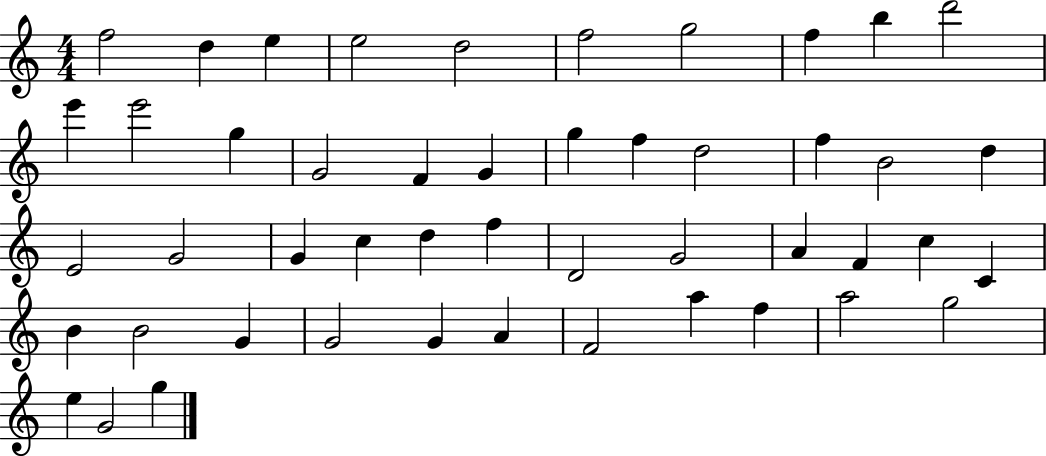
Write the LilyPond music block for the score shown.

{
  \clef treble
  \numericTimeSignature
  \time 4/4
  \key c \major
  f''2 d''4 e''4 | e''2 d''2 | f''2 g''2 | f''4 b''4 d'''2 | \break e'''4 e'''2 g''4 | g'2 f'4 g'4 | g''4 f''4 d''2 | f''4 b'2 d''4 | \break e'2 g'2 | g'4 c''4 d''4 f''4 | d'2 g'2 | a'4 f'4 c''4 c'4 | \break b'4 b'2 g'4 | g'2 g'4 a'4 | f'2 a''4 f''4 | a''2 g''2 | \break e''4 g'2 g''4 | \bar "|."
}